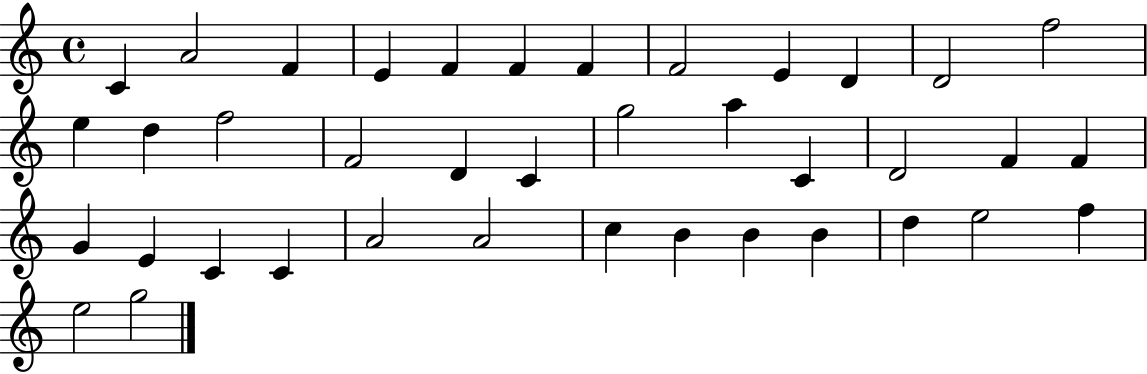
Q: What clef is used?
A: treble